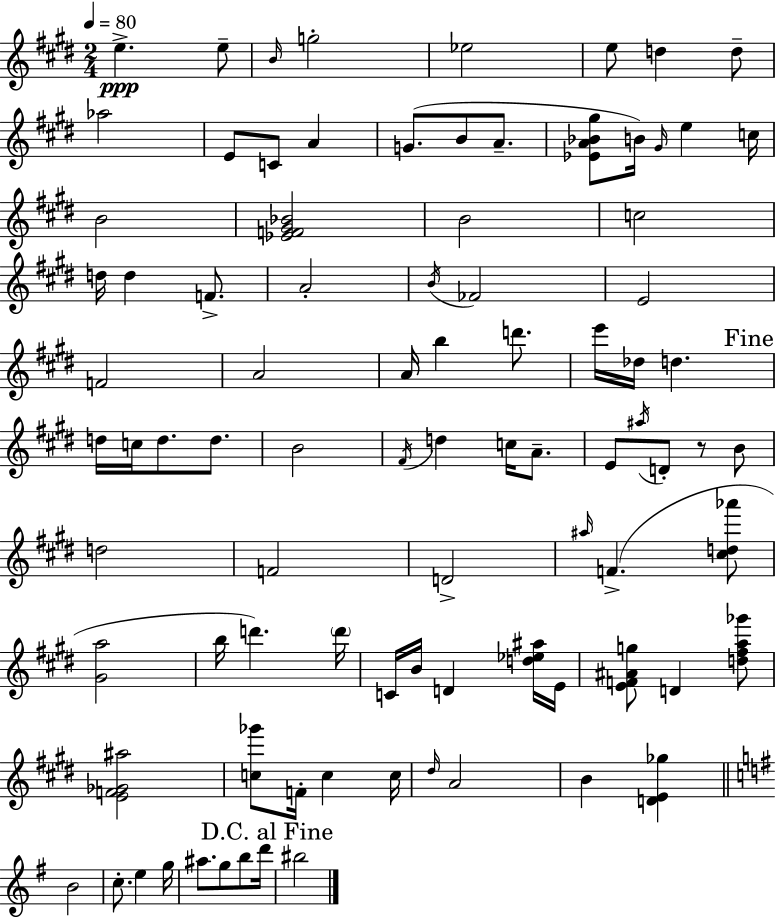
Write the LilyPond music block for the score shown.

{
  \clef treble
  \numericTimeSignature
  \time 2/4
  \key e \major
  \tempo 4 = 80
  e''4.->\ppp e''8-- | \grace { b'16 } g''2-. | ees''2 | e''8 d''4 d''8-- | \break aes''2 | e'8 c'8 a'4 | g'8.( b'8 a'8.-- | <ees' a' bes' gis''>8 b'16) \grace { gis'16 } e''4 c''16 | \break b'2 | <ees' f' gis' bes'>2 | b'2 | c''2 | \break d''16 d''4 f'8.-> | a'2-. | \acciaccatura { b'16 } fes'2 | e'2 | \break f'2 | a'2 | a'16 b''4 d'''8. | e'''16 des''16 d''4. | \break \once \override Score.RehearsalMark.break-visibility = #begin-of-line-invisible \once \override Score.RehearsalMark.self-alignment-X = #RIGHT \mark "Fine" d''16 c''16 d''8. d''8. | b'2 | \acciaccatura { fis'16 } d''4 c''16 a'8.-- | e'8 \acciaccatura { ais''16 } d'8-. r8 b'8 | \break d''2 | f'2 | d'2-> | \grace { ais''16 } f'4.->( <cis'' d'' aes'''>8 | \break <gis' a''>2 | b''16 d'''4.) \parenthesize d'''16 | c'16 b'16 d'4 <d'' ees'' ais''>16 e'16 | <e' f' ais' g''>8 d'4 <d'' fis'' a'' ges'''>8 | \break <e' f' ges' ais''>2 | <c'' ges'''>8 f'16-. c''4 c''16 | \grace { dis''16 } a'2 | b'4 <d' e' ges''>4 | \break \bar "||" \break \key g \major b'2 | c''8.-. e''4 g''16 | ais''8. g''8 b''8 d'''16 | bis''2 | \break \once \override Score.RehearsalMark.break-visibility = #begin-of-line-invisible \once \override Score.RehearsalMark.self-alignment-X = #RIGHT \mark "D.C. al Fine" \bar "|."
}